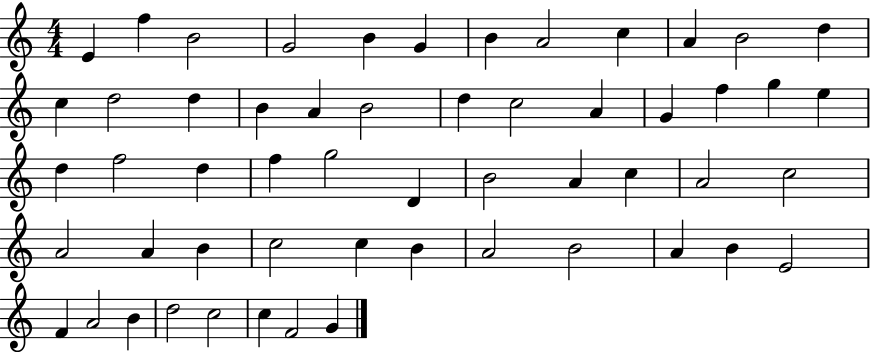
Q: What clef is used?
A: treble